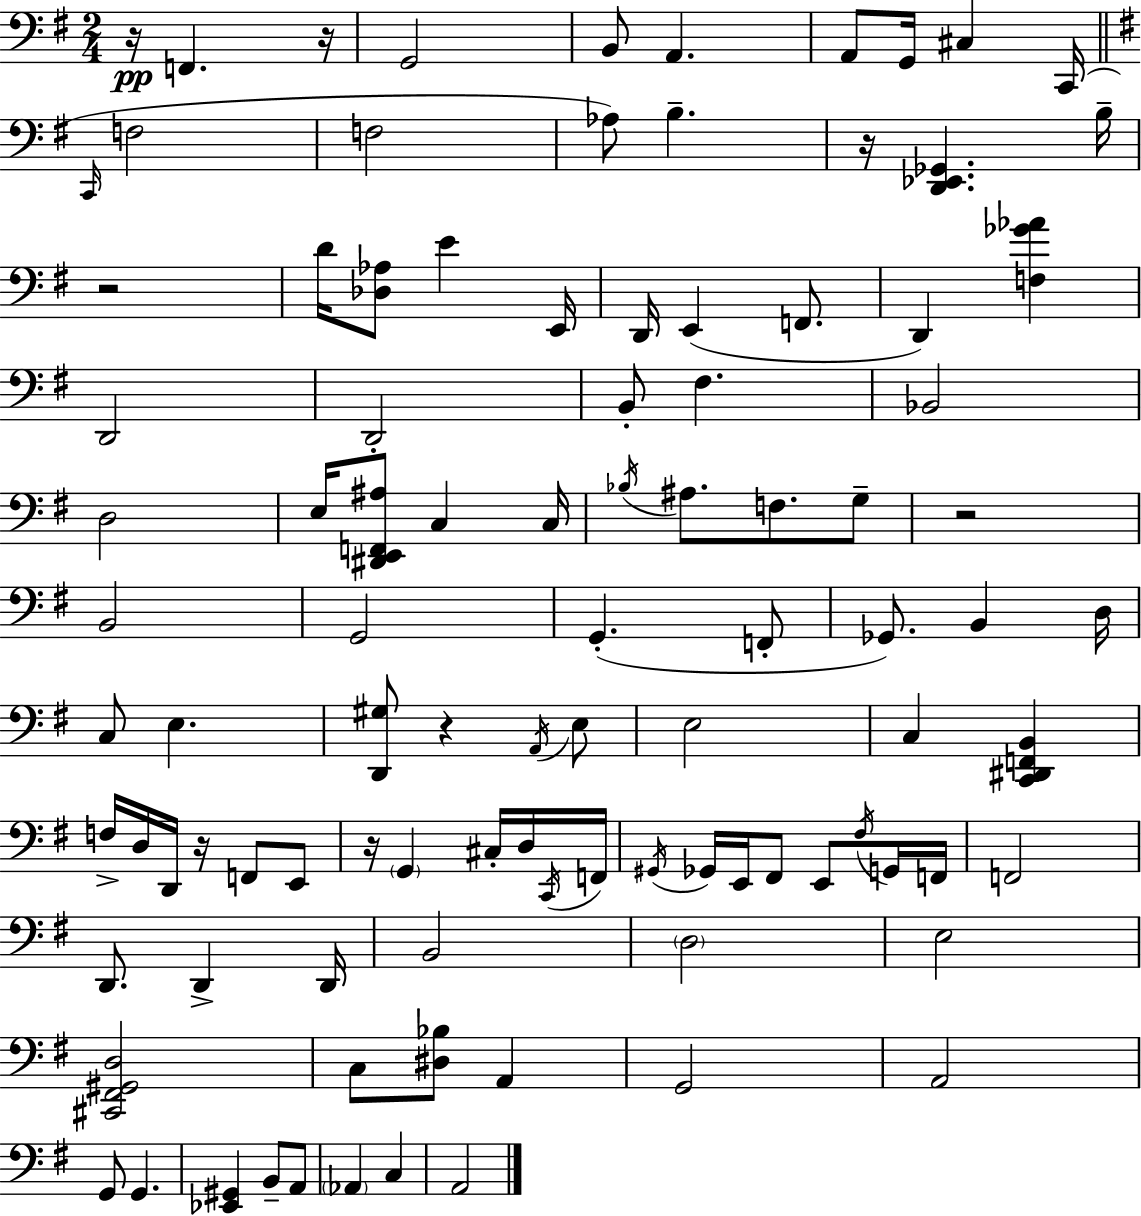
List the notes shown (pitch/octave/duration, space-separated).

R/s F2/q. R/s G2/h B2/e A2/q. A2/e G2/s C#3/q C2/s {C2/s} F3/h F3/h Ab3/e B3/q. R/s [D2,Eb2,Gb2]/q. B3/s R/h D4/s [Db3,Ab3]/e E4/q E2/s D2/s E2/q F2/e. D2/q [F3,Gb4,Ab4]/q D2/h D2/h B2/e F#3/q. Bb2/h D3/h E3/s [D#2,E2,F2,A#3]/e C3/q C3/s {Bb3/s} A#3/e. F3/e. G3/e R/h B2/h G2/h G2/q. F2/e Gb2/e. B2/q D3/s C3/e E3/q. [D2,G#3]/e R/q {A2/s} E3/e E3/h C3/q [C2,D#2,F2,B2]/q F3/s D3/s D2/s R/s F2/e E2/e R/s G2/q C#3/s D3/s {C2/s} F2/s {G#2/s} Gb2/s E2/s F#2/e E2/e {F#3/s} G2/s F2/s F2/h D2/e. D2/q D2/s B2/h D3/h E3/h [C#2,F#2,G#2,D3]/h C3/e [D#3,Bb3]/e A2/q G2/h A2/h G2/e G2/q. [Eb2,G#2]/q B2/e A2/e Ab2/q C3/q A2/h